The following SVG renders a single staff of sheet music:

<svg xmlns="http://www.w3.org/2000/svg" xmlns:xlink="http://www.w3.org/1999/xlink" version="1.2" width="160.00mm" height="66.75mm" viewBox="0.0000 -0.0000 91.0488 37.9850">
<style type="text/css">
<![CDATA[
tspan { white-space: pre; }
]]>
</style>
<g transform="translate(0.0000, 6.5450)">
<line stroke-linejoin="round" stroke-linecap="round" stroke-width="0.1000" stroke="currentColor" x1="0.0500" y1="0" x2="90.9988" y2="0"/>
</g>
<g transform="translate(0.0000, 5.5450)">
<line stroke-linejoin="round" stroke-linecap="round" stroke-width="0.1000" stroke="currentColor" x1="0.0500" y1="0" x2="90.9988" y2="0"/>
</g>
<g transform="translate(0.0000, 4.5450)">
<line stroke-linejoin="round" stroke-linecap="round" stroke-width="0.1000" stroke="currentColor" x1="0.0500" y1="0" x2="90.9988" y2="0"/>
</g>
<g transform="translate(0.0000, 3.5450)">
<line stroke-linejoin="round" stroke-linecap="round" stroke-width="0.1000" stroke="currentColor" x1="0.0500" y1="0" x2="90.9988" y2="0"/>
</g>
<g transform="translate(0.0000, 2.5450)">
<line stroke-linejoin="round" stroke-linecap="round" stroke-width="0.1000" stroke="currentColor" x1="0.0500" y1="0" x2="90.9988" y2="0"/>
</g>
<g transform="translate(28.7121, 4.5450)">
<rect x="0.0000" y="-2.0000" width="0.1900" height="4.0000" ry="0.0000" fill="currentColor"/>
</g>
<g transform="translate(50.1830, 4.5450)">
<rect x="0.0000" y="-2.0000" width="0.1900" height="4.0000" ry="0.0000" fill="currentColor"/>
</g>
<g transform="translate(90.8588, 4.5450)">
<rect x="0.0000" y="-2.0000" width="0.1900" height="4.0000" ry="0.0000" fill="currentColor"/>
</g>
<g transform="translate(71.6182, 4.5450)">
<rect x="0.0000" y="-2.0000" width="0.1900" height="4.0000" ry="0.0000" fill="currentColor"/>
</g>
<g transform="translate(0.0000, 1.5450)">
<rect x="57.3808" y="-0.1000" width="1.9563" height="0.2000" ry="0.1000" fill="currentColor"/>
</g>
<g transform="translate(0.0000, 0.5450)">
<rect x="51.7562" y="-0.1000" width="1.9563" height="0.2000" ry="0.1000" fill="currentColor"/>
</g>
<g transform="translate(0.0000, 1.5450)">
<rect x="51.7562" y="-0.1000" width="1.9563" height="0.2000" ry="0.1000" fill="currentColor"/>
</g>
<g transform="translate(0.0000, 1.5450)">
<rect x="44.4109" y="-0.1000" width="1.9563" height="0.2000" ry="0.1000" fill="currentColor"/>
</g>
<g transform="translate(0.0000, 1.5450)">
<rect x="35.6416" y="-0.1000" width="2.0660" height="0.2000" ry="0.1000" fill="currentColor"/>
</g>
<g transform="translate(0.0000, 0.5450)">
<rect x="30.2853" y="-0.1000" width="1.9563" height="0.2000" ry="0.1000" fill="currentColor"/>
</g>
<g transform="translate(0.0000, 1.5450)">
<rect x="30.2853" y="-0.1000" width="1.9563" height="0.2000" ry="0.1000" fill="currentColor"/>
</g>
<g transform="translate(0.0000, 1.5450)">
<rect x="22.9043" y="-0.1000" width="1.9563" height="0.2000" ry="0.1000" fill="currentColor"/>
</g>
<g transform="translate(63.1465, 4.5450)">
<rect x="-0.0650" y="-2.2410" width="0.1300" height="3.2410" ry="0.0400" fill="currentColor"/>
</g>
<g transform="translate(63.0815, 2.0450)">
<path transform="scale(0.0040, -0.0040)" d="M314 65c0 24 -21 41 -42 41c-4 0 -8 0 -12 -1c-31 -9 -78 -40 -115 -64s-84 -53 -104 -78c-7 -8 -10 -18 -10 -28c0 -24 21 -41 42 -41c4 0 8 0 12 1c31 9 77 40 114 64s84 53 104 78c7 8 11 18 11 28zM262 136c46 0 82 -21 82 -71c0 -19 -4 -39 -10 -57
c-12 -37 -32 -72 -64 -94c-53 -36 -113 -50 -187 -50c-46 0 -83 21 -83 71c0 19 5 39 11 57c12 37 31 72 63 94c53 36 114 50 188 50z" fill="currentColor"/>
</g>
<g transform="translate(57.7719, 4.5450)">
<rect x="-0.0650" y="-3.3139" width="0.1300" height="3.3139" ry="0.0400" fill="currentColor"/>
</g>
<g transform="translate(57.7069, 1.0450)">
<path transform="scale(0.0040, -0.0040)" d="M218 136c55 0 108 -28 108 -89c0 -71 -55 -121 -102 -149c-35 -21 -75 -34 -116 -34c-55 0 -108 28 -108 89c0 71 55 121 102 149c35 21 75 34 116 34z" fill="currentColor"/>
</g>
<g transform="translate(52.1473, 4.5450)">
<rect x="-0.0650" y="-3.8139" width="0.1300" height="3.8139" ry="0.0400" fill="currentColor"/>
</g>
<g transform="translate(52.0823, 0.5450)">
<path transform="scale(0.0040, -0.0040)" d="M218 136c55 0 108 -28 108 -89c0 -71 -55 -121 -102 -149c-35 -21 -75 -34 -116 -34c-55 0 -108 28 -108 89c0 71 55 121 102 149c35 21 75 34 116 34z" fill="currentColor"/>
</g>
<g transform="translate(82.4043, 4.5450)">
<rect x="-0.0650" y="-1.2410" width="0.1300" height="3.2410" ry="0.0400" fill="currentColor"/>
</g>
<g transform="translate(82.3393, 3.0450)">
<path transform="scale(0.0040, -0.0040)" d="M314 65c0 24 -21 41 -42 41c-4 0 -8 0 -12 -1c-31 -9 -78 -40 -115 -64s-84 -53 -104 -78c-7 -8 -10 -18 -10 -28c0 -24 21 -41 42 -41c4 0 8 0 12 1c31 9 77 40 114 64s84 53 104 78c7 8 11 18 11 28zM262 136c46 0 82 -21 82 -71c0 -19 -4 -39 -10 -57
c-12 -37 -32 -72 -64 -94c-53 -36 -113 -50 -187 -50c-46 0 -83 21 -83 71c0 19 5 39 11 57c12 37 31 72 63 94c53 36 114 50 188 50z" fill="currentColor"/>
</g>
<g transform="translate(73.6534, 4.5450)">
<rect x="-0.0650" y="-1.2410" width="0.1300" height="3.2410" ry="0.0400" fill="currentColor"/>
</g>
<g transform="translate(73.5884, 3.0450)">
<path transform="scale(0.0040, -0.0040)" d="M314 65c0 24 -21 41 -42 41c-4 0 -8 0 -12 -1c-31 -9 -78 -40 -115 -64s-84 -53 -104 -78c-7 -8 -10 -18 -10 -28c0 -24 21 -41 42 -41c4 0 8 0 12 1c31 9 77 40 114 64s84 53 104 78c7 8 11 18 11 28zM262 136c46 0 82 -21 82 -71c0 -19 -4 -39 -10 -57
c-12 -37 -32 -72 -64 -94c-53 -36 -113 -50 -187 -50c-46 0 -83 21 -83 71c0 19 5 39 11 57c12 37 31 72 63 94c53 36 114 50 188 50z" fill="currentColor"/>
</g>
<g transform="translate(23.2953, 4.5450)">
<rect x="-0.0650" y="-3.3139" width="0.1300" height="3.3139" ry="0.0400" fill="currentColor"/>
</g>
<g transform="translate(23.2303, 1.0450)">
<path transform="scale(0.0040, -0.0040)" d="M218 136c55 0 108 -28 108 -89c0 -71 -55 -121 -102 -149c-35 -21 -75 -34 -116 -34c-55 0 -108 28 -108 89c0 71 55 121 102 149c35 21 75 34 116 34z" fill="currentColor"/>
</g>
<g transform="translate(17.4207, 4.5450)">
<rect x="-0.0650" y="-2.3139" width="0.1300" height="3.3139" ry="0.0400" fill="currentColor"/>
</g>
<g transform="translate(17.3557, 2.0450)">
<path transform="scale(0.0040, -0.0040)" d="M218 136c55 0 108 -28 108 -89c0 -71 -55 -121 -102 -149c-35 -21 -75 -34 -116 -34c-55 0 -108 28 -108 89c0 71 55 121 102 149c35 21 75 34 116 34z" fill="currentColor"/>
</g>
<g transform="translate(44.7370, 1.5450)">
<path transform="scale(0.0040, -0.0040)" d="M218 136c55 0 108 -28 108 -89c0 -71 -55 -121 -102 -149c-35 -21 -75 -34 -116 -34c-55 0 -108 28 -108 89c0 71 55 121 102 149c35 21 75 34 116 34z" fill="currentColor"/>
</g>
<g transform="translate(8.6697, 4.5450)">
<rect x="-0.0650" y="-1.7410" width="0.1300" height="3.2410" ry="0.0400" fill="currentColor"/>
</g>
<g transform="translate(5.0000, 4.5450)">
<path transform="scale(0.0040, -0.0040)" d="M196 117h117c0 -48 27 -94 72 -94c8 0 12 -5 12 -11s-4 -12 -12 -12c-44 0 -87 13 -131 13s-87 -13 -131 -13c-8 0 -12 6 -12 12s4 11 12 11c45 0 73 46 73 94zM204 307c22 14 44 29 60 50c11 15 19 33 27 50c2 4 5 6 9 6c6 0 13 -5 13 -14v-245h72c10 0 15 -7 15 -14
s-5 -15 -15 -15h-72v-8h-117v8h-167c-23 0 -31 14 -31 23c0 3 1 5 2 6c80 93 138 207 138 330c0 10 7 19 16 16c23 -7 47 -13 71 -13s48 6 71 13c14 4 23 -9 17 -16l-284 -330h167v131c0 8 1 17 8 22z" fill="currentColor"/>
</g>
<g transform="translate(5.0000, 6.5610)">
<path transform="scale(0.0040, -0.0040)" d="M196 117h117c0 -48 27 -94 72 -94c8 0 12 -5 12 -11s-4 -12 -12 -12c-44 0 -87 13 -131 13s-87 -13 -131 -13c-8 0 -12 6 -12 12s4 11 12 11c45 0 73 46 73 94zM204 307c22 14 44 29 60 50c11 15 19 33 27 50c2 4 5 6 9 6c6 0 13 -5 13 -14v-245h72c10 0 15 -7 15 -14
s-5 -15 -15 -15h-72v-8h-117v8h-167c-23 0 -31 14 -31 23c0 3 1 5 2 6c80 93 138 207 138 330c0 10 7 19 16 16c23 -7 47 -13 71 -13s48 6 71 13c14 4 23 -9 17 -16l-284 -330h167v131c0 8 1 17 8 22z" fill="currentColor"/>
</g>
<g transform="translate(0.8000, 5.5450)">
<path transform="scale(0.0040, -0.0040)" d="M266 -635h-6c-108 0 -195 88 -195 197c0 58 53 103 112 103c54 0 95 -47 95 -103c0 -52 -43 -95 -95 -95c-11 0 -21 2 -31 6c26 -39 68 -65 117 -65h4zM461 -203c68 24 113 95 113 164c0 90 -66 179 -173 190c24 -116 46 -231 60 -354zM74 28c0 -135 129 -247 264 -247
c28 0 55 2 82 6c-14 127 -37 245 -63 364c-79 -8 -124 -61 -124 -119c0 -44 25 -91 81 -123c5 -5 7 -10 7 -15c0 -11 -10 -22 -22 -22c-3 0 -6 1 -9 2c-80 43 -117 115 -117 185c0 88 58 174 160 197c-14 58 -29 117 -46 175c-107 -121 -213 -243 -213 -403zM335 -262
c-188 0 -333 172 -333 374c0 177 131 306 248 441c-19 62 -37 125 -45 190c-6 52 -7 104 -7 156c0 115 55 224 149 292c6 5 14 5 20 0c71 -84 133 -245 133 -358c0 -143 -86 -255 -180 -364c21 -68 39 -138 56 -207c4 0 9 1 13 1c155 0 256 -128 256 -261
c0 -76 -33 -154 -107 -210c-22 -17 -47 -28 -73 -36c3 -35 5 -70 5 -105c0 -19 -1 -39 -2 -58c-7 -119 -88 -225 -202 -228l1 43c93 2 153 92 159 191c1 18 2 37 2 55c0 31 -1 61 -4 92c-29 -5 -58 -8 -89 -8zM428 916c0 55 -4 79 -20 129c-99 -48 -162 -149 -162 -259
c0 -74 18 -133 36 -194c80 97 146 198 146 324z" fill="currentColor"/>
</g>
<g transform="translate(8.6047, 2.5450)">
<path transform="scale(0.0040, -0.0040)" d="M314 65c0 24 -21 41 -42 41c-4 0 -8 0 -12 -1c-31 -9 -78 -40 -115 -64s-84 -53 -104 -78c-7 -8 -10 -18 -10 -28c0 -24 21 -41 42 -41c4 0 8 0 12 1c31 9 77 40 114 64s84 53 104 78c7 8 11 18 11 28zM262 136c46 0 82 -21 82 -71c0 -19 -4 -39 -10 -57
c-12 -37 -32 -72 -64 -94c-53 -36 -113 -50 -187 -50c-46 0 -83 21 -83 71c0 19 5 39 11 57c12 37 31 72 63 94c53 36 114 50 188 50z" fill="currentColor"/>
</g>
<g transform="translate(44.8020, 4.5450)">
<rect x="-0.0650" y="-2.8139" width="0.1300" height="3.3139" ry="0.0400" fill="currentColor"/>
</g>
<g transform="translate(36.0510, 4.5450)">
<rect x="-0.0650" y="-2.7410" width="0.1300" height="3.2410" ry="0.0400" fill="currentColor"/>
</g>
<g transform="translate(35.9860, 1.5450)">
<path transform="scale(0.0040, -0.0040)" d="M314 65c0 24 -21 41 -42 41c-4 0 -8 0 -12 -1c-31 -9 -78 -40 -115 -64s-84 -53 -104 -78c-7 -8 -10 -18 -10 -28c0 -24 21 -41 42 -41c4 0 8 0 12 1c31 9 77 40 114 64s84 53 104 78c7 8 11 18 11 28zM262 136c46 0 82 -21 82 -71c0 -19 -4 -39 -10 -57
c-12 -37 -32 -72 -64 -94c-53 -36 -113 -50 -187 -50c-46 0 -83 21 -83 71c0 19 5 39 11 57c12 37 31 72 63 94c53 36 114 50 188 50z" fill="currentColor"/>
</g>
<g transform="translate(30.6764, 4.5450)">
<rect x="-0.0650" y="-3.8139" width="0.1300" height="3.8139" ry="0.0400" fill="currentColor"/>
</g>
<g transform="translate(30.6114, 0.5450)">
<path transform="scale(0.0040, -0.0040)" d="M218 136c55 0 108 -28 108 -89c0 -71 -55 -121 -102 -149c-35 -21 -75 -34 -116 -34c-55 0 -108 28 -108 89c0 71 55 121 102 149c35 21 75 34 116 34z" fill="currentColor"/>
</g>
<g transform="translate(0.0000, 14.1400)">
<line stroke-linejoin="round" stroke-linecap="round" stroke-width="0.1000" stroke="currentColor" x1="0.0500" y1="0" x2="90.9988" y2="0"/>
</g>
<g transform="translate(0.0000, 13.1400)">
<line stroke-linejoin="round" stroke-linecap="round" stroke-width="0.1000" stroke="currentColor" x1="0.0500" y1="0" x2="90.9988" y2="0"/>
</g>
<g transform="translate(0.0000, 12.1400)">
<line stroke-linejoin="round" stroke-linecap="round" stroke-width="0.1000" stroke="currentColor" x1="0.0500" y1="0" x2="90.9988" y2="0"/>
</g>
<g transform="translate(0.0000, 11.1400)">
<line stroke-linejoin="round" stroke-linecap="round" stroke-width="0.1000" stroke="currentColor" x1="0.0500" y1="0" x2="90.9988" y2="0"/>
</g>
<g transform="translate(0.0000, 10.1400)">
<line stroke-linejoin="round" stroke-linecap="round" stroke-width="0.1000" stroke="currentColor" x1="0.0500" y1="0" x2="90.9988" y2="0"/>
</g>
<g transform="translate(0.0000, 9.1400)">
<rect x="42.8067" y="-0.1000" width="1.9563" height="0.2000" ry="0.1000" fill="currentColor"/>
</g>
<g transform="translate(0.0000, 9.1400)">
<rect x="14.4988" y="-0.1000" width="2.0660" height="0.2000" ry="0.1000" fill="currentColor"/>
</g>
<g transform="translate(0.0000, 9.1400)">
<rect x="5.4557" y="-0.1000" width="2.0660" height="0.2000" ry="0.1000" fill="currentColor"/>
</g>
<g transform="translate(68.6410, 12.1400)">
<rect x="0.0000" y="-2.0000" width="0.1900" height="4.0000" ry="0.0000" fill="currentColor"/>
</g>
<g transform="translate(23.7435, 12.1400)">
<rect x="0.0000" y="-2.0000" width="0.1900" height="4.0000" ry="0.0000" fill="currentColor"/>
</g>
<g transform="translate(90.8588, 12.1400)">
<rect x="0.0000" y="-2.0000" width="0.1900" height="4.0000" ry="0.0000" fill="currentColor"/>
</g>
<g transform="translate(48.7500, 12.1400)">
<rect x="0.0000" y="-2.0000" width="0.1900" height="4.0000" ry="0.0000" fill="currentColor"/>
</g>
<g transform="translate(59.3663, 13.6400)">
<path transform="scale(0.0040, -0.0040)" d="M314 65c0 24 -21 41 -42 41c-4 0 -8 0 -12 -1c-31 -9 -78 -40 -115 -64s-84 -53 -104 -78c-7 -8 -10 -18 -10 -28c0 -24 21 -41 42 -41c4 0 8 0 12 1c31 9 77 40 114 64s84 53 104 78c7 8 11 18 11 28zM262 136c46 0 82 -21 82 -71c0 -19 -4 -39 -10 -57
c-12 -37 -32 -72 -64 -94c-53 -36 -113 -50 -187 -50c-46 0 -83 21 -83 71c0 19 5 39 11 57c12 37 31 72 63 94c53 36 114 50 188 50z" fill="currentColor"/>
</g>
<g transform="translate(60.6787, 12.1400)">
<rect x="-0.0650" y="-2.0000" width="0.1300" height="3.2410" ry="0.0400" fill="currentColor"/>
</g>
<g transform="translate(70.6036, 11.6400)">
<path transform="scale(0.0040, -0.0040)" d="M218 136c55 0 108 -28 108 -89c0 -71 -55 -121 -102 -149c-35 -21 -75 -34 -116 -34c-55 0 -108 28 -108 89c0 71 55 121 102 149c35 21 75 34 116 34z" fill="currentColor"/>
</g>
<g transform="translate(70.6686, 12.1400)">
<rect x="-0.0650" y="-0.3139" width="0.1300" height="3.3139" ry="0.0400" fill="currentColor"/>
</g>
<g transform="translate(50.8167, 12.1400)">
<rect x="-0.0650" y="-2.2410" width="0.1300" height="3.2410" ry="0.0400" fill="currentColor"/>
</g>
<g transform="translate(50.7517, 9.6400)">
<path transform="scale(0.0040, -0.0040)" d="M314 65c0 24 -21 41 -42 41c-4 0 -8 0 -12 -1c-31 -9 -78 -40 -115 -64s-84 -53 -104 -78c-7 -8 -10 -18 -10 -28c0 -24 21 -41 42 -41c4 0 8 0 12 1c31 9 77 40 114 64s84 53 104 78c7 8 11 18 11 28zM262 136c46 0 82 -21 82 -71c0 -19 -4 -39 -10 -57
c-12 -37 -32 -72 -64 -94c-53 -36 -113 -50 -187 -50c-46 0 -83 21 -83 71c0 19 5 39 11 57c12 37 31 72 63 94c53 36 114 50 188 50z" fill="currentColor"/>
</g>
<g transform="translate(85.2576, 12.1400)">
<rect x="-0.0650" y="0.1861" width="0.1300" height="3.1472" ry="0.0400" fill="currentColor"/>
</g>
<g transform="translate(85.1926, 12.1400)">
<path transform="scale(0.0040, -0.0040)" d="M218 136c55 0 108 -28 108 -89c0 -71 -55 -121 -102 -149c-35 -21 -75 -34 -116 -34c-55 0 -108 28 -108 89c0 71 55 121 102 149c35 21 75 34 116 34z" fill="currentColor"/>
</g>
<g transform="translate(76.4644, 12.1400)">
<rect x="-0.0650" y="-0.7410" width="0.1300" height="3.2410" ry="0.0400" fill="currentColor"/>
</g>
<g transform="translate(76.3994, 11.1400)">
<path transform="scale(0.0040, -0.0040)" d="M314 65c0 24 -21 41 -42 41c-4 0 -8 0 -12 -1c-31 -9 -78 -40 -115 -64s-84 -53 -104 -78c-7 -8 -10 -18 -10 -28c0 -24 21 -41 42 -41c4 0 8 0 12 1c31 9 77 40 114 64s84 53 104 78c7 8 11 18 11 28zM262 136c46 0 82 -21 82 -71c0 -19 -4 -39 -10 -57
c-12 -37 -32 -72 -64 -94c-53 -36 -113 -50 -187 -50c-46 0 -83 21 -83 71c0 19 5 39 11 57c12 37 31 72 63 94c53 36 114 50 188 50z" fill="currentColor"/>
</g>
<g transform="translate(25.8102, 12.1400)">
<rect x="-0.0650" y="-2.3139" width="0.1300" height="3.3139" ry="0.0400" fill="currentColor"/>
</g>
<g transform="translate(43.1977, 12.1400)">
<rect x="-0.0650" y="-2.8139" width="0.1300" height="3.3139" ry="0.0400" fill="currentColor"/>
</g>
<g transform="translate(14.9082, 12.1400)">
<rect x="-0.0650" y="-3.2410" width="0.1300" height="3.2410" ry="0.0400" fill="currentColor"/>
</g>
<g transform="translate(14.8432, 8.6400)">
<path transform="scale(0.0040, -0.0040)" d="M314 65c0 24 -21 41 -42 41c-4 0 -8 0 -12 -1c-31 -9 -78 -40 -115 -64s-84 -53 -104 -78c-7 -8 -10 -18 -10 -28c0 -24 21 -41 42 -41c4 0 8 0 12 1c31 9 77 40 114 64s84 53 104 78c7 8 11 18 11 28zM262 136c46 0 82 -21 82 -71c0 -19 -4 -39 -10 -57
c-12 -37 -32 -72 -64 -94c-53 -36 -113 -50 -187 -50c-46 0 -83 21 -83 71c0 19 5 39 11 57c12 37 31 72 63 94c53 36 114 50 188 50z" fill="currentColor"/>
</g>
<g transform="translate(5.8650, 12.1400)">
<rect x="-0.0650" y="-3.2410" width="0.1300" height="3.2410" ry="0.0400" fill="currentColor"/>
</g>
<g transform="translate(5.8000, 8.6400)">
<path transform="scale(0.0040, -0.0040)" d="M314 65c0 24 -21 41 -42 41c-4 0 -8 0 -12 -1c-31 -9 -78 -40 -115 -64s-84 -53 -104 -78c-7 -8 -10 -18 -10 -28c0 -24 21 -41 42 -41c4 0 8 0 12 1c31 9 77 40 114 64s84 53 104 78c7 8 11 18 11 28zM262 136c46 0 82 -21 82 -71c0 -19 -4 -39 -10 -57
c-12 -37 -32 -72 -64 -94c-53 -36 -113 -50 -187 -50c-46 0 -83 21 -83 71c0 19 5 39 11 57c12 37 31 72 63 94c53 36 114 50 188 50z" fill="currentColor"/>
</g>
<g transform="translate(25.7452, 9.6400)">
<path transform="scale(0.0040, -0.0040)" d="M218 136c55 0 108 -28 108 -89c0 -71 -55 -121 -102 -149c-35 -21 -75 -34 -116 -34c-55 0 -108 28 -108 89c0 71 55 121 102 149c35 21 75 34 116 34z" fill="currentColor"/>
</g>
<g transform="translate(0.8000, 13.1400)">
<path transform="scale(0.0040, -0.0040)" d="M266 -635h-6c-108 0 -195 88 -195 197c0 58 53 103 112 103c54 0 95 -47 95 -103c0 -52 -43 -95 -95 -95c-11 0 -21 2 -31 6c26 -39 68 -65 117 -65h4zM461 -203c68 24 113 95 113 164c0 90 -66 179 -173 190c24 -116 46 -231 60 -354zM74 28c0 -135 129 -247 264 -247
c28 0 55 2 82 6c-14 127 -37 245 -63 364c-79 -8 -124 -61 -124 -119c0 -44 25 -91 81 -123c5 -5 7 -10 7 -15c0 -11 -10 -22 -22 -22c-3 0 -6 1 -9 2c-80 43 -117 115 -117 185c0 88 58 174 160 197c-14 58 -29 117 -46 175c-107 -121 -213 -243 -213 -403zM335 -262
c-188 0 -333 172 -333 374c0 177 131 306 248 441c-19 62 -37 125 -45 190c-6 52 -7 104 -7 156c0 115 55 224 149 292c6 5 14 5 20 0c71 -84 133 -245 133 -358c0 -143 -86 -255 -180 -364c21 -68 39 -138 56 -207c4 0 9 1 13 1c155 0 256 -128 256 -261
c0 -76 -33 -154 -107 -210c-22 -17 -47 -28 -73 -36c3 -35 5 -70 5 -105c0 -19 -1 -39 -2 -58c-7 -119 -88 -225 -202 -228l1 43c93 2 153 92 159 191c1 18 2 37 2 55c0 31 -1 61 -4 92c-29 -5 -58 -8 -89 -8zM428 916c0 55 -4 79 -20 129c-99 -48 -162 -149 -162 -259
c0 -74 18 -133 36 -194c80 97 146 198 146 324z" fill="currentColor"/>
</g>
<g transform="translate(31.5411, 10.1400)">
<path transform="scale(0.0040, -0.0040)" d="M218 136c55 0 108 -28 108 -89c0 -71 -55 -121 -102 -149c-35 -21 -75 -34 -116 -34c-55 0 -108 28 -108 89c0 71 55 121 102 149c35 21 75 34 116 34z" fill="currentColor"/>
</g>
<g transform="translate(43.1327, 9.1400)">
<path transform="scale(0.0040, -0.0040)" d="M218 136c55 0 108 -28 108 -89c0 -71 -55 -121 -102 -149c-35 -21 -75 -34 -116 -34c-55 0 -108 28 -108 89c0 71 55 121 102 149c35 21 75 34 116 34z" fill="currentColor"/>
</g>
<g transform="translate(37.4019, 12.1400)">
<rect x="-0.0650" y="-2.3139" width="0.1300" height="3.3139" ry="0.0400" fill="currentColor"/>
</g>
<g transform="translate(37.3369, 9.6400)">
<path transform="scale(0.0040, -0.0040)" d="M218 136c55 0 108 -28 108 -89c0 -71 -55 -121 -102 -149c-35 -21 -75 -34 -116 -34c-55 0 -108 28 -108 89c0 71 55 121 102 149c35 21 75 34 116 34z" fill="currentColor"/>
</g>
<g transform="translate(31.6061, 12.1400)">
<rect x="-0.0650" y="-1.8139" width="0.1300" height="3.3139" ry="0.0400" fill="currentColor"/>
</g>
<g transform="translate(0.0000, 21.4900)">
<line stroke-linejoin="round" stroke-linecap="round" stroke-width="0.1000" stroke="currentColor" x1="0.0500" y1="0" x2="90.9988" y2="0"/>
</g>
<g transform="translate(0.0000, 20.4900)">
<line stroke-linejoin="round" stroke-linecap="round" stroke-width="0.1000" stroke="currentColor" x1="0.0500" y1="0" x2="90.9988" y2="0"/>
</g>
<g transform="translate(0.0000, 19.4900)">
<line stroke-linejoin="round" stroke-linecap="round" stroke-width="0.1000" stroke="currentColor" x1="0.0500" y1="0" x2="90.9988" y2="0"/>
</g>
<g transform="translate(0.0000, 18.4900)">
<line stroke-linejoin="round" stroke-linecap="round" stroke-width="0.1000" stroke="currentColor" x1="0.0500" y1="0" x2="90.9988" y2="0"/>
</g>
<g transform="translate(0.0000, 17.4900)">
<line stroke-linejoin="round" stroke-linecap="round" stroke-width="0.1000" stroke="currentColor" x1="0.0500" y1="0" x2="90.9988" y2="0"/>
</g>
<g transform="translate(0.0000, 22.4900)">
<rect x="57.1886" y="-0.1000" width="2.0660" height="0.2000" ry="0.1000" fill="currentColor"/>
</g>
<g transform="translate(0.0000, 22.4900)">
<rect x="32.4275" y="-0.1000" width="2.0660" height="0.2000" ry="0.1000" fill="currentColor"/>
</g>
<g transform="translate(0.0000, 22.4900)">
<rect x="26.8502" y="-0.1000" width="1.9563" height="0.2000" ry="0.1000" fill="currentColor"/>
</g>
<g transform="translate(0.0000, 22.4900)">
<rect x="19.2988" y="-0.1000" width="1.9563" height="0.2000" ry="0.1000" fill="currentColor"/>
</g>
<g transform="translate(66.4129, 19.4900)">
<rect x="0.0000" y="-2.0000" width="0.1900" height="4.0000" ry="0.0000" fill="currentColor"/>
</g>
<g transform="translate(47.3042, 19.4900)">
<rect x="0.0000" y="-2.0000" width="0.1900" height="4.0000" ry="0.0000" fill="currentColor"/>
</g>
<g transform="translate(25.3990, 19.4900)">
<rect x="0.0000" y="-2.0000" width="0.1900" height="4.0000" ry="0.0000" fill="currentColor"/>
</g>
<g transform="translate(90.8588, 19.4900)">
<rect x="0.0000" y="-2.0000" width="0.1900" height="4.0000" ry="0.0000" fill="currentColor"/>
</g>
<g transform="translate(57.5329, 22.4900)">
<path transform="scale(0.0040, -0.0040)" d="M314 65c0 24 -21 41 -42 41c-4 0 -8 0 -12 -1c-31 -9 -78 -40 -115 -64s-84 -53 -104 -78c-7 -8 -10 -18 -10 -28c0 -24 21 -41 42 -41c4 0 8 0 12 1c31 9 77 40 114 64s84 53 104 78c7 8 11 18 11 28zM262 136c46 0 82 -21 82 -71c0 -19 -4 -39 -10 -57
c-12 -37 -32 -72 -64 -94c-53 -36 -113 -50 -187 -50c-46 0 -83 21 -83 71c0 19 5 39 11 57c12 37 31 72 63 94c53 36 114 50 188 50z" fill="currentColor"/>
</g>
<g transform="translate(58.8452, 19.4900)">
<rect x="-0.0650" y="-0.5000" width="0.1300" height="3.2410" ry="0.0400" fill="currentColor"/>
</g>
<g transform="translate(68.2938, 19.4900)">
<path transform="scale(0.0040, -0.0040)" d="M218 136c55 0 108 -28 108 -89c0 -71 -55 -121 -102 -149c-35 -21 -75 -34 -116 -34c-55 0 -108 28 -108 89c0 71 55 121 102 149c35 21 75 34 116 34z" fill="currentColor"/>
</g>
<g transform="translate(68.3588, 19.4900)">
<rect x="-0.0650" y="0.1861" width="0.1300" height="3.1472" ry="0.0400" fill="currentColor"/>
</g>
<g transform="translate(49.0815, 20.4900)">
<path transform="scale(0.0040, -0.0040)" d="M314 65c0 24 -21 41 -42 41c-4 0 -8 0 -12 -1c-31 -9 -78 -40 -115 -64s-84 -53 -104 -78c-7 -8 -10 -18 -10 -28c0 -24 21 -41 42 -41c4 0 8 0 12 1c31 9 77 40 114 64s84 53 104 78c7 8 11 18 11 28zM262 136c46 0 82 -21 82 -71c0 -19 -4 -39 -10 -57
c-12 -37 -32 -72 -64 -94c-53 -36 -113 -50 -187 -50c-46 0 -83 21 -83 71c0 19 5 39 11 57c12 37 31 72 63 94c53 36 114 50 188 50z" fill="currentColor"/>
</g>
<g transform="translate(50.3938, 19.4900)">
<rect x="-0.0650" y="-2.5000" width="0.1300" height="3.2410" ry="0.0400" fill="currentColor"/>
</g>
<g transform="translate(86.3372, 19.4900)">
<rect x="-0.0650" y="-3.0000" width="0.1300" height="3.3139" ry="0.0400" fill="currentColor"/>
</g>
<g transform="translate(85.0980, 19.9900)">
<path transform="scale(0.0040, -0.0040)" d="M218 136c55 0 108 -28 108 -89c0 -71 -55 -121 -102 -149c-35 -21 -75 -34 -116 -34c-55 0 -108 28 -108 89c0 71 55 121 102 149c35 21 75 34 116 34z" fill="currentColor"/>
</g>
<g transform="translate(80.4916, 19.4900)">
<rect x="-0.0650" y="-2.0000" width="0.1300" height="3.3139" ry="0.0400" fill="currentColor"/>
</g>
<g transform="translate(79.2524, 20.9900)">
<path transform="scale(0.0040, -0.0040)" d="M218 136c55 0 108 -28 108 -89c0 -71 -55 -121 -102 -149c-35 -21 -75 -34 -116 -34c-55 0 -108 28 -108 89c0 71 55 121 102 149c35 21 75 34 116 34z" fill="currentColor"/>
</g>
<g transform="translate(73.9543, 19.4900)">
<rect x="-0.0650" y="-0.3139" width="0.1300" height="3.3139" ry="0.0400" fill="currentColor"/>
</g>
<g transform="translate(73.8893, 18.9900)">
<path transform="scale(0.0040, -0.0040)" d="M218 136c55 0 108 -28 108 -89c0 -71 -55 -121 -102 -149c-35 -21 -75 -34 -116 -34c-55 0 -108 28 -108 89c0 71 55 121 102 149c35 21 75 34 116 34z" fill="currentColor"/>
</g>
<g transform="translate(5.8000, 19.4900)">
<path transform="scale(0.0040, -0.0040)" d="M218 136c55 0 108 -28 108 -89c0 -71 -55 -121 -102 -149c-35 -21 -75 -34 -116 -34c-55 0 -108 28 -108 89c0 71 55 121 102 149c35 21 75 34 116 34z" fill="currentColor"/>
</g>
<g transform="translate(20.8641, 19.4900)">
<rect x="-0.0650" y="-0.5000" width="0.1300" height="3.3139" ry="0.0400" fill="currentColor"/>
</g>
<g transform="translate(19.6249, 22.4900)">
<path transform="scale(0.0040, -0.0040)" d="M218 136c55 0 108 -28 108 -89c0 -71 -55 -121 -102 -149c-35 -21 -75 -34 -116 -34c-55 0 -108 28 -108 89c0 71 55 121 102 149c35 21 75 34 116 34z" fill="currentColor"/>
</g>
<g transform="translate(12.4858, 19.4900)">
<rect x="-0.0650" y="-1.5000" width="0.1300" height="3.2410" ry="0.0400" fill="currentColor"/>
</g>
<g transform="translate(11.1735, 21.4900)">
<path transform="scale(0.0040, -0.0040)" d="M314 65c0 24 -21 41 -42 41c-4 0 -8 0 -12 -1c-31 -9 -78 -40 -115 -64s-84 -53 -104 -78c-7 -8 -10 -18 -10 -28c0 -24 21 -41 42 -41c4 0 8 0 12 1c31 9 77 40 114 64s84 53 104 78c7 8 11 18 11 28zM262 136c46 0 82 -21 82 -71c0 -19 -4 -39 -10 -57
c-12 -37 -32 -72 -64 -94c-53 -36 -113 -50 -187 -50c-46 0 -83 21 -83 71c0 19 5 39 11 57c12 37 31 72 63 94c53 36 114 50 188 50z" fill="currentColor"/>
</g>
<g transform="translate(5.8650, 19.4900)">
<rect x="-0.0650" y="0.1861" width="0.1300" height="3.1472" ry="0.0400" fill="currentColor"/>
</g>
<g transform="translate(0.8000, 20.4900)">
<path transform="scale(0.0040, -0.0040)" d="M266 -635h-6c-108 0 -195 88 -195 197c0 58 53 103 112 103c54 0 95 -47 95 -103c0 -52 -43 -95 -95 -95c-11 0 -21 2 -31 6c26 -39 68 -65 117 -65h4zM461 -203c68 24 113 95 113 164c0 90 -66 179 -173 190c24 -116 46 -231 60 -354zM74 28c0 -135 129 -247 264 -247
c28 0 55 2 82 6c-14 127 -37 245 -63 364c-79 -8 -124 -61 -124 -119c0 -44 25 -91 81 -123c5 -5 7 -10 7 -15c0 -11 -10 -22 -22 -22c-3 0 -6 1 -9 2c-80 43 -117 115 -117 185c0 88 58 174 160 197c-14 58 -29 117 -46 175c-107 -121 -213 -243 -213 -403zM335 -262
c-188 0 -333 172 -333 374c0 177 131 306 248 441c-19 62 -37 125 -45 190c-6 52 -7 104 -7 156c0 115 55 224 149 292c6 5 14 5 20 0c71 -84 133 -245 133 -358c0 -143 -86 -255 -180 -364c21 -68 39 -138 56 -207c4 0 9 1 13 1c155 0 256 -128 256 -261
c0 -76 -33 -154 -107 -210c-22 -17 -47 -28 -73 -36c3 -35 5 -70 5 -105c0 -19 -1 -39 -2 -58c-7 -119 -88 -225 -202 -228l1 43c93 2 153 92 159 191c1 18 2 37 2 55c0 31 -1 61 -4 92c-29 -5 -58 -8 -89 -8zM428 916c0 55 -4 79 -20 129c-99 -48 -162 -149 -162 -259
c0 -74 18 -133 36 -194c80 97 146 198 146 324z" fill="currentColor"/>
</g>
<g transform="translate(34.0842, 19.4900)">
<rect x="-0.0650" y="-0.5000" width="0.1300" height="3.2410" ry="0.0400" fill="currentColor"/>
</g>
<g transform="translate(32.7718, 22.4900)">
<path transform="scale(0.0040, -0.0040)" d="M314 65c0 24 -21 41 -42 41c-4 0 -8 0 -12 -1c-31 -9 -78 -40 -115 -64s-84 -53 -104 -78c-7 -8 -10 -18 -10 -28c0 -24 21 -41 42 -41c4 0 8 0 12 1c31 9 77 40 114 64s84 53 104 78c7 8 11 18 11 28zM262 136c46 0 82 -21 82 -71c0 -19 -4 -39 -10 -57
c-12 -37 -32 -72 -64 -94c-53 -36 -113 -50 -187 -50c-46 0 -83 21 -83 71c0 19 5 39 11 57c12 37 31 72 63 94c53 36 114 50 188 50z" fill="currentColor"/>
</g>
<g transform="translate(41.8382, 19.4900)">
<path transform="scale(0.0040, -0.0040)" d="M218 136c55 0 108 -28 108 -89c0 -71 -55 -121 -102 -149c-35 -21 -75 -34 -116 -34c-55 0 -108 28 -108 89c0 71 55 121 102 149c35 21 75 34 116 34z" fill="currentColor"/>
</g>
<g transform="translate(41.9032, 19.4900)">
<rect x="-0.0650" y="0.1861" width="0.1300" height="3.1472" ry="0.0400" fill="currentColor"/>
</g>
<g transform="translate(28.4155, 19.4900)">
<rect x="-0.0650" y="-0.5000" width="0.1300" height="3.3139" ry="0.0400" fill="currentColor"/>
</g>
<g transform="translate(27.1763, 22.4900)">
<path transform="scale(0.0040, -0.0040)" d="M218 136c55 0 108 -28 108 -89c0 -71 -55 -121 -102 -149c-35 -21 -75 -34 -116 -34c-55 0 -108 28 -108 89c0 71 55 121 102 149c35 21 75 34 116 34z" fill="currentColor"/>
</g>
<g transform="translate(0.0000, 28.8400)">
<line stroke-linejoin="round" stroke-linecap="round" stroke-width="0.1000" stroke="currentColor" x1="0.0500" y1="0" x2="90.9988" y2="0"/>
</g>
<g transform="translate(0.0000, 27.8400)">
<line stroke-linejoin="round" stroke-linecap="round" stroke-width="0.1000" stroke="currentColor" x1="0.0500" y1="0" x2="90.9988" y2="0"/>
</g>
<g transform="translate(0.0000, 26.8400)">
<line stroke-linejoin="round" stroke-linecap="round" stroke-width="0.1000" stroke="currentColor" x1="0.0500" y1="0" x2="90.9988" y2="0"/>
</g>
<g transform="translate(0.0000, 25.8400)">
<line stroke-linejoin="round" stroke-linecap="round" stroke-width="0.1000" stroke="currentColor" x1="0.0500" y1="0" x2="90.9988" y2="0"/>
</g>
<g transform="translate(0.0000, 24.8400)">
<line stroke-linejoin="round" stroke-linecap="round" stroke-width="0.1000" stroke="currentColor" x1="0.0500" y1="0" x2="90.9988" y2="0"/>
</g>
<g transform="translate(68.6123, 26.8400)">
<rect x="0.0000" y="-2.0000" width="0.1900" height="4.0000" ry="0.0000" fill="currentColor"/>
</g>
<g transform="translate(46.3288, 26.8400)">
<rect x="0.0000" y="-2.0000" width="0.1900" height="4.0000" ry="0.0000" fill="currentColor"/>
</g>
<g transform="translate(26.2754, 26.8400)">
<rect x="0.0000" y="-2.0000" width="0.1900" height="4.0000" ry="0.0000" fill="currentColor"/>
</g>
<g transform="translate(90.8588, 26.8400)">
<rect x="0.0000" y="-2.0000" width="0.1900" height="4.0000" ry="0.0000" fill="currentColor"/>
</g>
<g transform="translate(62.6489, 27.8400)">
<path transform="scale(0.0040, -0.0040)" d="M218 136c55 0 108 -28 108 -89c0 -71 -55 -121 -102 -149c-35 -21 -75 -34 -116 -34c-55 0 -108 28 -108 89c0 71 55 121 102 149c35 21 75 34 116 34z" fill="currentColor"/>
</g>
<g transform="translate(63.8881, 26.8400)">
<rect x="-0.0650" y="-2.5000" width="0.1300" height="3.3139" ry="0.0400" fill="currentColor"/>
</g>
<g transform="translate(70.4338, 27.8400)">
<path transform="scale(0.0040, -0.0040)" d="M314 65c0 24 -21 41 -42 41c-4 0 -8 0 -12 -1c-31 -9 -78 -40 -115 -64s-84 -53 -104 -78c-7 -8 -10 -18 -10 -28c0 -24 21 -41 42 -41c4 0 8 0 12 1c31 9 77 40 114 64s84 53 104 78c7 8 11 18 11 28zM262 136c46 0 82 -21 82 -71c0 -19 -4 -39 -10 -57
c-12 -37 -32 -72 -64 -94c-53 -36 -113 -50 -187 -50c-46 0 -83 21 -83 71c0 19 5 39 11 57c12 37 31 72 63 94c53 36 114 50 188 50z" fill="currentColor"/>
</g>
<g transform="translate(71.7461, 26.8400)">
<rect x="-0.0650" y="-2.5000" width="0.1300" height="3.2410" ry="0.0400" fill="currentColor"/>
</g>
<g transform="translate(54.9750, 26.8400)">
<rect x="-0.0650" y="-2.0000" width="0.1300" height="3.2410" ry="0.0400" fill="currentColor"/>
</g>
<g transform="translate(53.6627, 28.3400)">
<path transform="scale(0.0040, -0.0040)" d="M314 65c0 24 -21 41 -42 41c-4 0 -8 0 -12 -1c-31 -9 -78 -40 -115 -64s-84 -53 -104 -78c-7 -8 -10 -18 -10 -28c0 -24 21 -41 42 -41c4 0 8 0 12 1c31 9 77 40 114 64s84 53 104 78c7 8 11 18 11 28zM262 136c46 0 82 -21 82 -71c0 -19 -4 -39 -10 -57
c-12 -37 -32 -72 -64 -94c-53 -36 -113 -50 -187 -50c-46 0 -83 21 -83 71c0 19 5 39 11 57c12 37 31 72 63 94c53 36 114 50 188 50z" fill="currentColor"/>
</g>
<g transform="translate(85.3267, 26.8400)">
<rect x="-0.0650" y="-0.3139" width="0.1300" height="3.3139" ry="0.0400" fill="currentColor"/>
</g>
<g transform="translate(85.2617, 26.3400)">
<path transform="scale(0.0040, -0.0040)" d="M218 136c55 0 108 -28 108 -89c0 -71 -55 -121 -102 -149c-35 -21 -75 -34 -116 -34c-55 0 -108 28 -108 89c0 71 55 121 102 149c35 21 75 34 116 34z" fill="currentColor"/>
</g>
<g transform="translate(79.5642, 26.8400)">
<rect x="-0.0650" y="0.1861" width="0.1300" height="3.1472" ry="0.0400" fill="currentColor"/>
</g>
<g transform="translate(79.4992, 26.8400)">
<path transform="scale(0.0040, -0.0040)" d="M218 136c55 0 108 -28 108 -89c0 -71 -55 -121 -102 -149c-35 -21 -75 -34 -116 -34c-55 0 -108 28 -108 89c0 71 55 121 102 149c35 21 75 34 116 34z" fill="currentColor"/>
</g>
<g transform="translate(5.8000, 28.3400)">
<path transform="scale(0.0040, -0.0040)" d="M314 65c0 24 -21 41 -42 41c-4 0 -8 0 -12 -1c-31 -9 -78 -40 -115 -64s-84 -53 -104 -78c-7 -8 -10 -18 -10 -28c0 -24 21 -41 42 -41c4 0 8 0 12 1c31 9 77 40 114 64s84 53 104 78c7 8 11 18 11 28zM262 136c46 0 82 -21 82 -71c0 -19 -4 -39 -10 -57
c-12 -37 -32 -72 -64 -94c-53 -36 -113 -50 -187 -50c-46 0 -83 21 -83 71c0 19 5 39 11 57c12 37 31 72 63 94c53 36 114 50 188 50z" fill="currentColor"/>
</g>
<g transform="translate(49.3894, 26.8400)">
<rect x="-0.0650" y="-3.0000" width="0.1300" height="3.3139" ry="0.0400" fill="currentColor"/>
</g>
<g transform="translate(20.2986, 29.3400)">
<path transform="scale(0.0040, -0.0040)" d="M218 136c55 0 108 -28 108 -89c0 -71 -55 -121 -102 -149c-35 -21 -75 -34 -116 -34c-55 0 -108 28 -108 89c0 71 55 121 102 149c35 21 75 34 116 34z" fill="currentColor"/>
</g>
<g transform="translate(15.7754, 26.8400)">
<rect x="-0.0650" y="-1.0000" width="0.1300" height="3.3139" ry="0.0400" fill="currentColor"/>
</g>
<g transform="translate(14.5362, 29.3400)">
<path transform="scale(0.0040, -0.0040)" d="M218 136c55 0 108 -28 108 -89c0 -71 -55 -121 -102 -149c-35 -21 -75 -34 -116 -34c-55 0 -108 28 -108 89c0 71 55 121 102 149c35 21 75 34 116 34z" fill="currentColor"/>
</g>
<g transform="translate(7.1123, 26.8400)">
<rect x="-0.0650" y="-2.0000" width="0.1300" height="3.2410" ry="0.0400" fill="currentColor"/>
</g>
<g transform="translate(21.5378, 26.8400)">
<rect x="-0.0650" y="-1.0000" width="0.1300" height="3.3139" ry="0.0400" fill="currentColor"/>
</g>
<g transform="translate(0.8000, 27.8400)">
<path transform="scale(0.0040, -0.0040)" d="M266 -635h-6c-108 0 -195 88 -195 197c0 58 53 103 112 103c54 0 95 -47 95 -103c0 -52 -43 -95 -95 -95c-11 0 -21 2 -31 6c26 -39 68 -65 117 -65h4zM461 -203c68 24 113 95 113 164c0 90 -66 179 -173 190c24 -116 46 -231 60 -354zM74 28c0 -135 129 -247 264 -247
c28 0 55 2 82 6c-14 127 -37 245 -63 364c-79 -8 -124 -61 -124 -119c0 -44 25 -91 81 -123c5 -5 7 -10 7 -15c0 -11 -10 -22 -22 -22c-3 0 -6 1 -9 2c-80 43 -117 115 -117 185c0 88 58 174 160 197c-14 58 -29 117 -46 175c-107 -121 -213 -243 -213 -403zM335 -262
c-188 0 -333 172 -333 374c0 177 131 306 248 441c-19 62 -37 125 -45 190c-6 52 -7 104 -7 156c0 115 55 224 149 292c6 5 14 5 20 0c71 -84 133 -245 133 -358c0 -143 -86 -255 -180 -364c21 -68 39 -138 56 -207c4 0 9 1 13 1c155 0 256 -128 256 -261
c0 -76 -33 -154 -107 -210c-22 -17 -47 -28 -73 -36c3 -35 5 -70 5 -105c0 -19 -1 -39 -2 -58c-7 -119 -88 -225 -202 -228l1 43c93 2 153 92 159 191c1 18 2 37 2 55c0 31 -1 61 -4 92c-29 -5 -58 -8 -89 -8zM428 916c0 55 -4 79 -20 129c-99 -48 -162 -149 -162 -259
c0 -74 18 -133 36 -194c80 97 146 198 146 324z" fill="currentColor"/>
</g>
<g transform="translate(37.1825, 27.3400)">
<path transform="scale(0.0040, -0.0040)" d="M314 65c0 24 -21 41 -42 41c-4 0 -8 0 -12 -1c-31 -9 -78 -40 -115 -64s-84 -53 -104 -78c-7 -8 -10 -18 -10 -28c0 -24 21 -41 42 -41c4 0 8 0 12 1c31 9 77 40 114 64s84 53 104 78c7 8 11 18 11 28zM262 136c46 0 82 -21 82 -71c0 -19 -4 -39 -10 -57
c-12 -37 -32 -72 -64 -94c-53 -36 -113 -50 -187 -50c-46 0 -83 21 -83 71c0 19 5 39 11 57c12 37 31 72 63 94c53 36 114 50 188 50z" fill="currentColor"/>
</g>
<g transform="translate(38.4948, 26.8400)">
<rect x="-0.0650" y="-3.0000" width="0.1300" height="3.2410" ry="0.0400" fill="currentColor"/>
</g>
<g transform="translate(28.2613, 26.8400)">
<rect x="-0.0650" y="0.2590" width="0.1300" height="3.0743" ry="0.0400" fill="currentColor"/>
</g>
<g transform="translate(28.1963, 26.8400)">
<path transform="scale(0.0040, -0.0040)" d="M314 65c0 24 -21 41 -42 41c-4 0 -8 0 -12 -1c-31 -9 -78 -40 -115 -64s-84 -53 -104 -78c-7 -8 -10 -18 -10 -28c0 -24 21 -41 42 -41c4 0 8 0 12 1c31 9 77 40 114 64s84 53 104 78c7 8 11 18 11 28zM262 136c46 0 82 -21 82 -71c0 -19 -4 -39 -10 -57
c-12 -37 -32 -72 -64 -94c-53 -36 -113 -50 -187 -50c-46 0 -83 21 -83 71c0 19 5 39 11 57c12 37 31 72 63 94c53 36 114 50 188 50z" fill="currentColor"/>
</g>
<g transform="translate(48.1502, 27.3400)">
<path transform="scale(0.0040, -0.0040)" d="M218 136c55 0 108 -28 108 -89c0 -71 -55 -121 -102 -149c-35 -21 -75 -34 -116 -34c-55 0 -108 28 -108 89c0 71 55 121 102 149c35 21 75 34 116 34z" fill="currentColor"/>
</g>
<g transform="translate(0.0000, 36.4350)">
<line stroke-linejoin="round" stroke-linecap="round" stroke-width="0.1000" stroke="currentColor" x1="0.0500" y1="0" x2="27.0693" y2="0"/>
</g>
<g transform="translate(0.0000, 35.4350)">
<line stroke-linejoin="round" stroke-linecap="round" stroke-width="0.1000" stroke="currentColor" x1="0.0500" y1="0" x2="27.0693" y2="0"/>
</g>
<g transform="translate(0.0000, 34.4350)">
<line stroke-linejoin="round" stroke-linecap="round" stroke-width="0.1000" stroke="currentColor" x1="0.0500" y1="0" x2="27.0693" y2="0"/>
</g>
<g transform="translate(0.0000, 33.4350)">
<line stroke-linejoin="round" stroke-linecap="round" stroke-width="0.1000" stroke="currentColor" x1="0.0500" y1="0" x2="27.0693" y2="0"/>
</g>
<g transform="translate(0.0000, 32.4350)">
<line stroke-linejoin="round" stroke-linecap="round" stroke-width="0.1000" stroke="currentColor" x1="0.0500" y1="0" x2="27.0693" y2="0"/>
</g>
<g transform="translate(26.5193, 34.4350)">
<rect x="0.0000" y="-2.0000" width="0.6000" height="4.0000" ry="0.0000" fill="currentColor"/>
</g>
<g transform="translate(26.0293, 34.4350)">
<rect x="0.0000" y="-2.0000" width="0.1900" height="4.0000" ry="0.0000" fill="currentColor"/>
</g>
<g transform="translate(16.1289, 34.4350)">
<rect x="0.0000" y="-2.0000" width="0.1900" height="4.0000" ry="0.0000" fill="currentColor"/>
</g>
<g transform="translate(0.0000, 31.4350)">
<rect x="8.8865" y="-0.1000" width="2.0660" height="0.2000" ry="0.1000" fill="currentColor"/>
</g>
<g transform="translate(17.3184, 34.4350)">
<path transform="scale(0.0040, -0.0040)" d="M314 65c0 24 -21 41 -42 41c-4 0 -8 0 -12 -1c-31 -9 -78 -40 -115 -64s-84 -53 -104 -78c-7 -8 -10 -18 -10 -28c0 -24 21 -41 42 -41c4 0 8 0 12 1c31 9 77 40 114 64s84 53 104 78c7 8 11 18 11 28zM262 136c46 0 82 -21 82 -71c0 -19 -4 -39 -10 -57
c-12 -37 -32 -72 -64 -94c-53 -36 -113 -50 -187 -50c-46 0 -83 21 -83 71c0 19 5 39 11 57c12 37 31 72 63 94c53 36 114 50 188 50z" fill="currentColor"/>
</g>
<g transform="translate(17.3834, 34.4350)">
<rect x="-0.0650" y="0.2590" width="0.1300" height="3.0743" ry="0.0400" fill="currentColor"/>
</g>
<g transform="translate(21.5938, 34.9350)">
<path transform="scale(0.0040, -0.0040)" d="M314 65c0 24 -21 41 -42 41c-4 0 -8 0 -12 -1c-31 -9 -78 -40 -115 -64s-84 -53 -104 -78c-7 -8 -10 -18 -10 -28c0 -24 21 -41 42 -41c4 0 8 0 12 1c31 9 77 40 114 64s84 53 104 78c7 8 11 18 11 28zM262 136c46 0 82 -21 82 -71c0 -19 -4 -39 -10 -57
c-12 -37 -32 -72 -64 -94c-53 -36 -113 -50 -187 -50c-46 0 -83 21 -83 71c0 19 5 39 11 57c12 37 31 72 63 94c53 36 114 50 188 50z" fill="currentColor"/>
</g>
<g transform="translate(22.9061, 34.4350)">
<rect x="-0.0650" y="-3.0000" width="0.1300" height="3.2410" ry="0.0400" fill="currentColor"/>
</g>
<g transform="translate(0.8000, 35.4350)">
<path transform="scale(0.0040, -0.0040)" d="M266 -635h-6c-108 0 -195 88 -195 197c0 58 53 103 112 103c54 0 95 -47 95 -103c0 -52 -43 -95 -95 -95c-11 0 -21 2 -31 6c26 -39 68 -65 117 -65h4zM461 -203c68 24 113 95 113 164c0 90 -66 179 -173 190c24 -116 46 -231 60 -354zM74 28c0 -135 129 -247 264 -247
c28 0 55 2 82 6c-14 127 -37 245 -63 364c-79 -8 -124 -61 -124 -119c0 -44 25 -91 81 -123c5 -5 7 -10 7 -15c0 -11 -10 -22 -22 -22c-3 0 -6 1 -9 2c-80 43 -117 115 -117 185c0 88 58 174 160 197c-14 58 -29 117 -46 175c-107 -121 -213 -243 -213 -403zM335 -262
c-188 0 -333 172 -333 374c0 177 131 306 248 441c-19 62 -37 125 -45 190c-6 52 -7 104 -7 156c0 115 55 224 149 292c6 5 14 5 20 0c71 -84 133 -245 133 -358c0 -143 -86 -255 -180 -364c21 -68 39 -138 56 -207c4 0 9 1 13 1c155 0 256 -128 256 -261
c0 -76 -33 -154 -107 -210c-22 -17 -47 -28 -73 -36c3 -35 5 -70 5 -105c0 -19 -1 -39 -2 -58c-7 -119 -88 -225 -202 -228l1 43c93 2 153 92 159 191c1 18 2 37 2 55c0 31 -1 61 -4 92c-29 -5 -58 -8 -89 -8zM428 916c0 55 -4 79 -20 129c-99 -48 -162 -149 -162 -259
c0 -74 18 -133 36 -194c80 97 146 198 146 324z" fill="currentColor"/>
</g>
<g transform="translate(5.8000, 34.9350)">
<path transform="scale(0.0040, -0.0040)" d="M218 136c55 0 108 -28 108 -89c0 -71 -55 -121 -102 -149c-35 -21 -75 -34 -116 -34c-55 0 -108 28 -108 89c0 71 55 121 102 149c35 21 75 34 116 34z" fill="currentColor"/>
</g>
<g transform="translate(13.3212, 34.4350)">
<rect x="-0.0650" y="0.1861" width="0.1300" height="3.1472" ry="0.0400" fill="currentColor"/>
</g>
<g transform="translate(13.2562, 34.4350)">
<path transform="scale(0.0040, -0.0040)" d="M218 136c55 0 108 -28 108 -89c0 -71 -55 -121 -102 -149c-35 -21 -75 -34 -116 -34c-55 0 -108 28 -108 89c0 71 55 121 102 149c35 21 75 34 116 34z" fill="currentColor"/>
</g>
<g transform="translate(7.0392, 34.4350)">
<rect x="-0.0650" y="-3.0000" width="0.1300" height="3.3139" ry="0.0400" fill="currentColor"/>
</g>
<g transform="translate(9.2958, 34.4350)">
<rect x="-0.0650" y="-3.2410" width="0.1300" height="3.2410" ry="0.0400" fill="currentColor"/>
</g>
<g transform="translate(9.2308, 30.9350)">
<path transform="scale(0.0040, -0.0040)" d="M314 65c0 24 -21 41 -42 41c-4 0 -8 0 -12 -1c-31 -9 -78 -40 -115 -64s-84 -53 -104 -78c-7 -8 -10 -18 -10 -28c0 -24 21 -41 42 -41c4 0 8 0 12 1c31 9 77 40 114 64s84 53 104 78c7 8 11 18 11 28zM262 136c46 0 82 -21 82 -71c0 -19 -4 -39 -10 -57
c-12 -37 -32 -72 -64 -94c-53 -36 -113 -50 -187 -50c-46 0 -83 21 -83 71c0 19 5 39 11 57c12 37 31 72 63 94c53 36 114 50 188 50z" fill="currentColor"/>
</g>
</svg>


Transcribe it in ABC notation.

X:1
T:
M:4/4
L:1/8
K:C
f4 g2 b2 | c'2 a4 a2 | c'2 b2 g4 | e4 e4 |
b4 b4 | g2 f2 g2 a2 | g4 F4 | c2 d4 B2 |
B2 E4 C2 | C2 C4 B2 | G4 C4 | B2 c2 F2 A2 |
F4 D2 D2 | B4 A4 | A2 F4 G2 | G4 B2 c2 |
A2 b4 B2 | B4 A4 |]